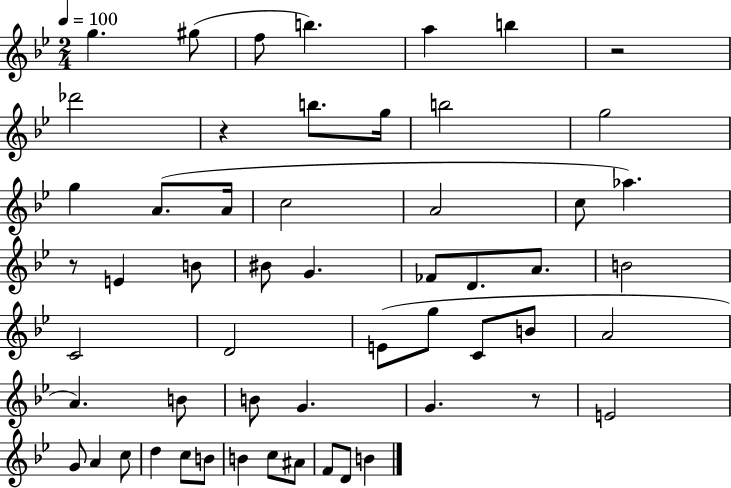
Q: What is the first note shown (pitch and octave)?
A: G5